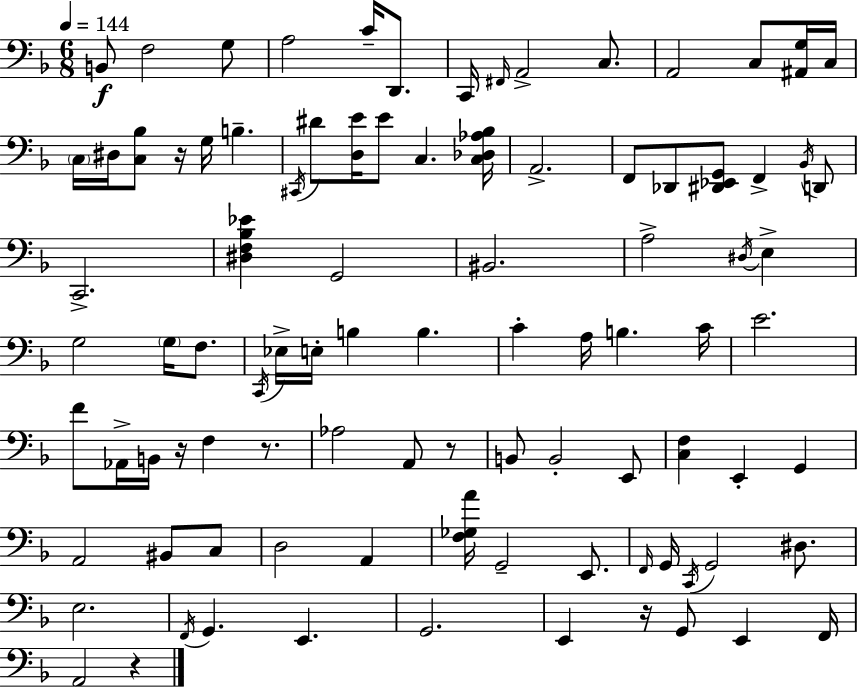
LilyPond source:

{
  \clef bass
  \numericTimeSignature
  \time 6/8
  \key d \minor
  \tempo 4 = 144
  b,8\f f2 g8 | a2 c'16-- d,8. | c,16 \grace { fis,16 } a,2-> c8. | a,2 c8 <ais, g>16 c16 | \break \parenthesize c16 dis16 <c bes>8 r16 g16 b4.-- | \acciaccatura { cis,16 } dis'8 <d e'>16 e'8 c4. <c des aes bes>16 | a,2.-> | f,8 des,8 <dis, ees, g,>8 f,4-> \acciaccatura { bes,16 } d,8 | \break c,2.-> | <dis f bes ees'>4 g,2 | bis,2. | a2-> \acciaccatura { dis16 } e4-> | \break g2 \parenthesize g16 f8. | \acciaccatura { c,16 } ees16-> e16-. b4 b4. | c'4-. a16 b4. c'16 | e'2. | \break f'8 aes,16-> b,16 r16 f4 r8. | aes2 a,8 r8 | b,8 b,2-. e,8 | <c f>4 e,4-. g,4 | \break a,2 bis,8 c8 | d2 a,4 | <f ges a'>16 g,2-- e,8. | \grace { f,16 } g,16 \acciaccatura { c,16 } g,2 dis8. | \break e2. | \acciaccatura { f,16 } g,4. e,4. | g,2. | e,4 r16 g,8 e,4 f,16 | \break a,2 r4 | \bar "|."
}